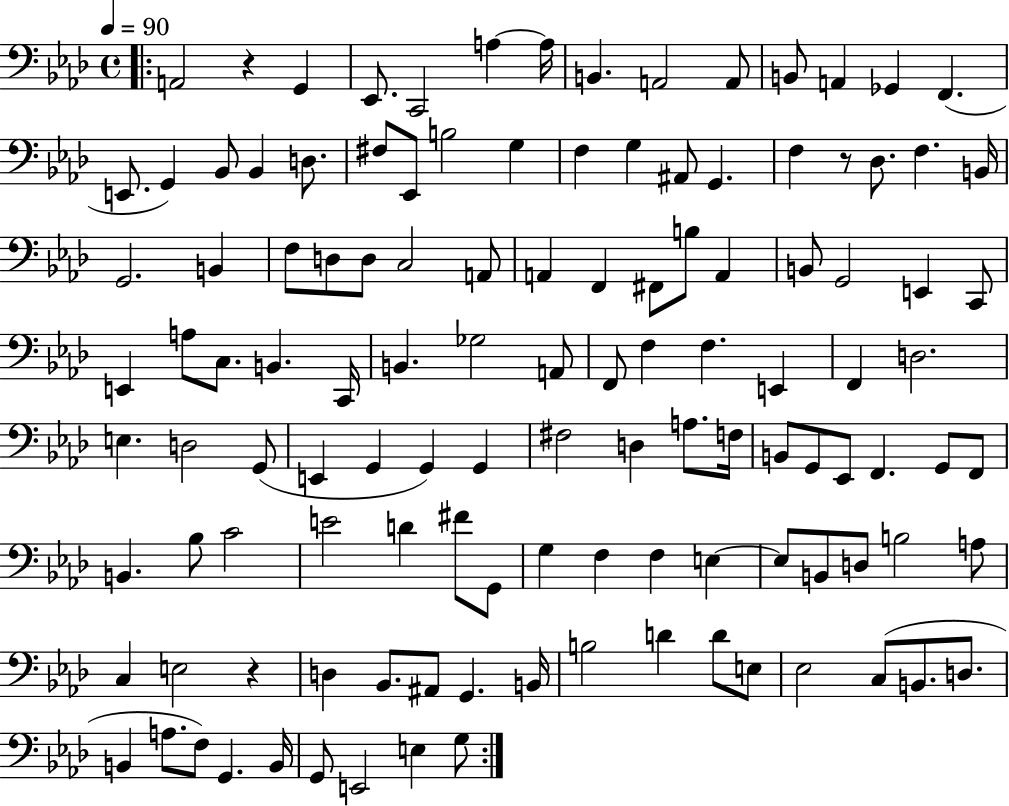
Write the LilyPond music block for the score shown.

{
  \clef bass
  \time 4/4
  \defaultTimeSignature
  \key aes \major
  \tempo 4 = 90
  \repeat volta 2 { \bar ".|:" a,2 r4 g,4 | ees,8. c,2 a4~ a16 | b,4. a,2 a,8 | b,8 a,4 ges,4 f,4.( | \break e,8. g,4) bes,8 bes,4 d8. | fis8 ees,8 b2 g4 | f4 g4 ais,8 g,4. | f4 r8 des8. f4. b,16 | \break g,2. b,4 | f8 d8 d8 c2 a,8 | a,4 f,4 fis,8 b8 a,4 | b,8 g,2 e,4 c,8 | \break e,4 a8 c8. b,4. c,16 | b,4. ges2 a,8 | f,8 f4 f4. e,4 | f,4 d2. | \break e4. d2 g,8( | e,4 g,4 g,4) g,4 | fis2 d4 a8. f16 | b,8 g,8 ees,8 f,4. g,8 f,8 | \break b,4. bes8 c'2 | e'2 d'4 fis'8 g,8 | g4 f4 f4 e4~ | e8 b,8 d8 b2 a8 | \break c4 e2 r4 | d4 bes,8. ais,8 g,4. b,16 | b2 d'4 d'8 e8 | ees2 c8( b,8. d8. | \break b,4 a8. f8) g,4. b,16 | g,8 e,2 e4 g8 | }
}